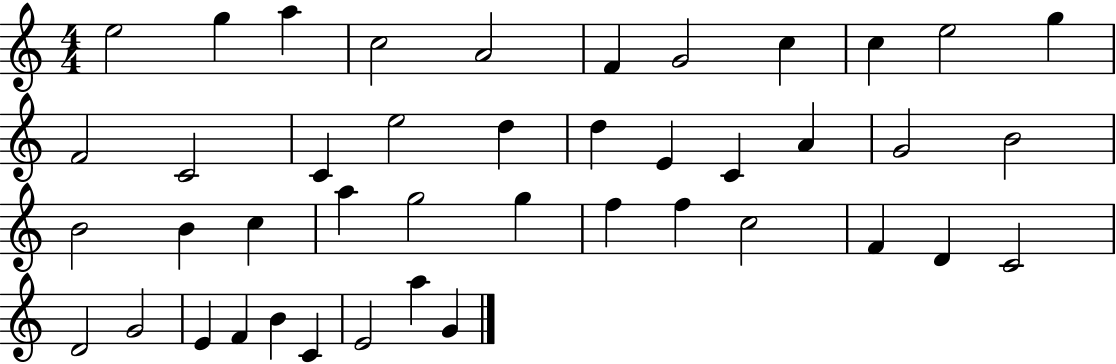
{
  \clef treble
  \numericTimeSignature
  \time 4/4
  \key c \major
  e''2 g''4 a''4 | c''2 a'2 | f'4 g'2 c''4 | c''4 e''2 g''4 | \break f'2 c'2 | c'4 e''2 d''4 | d''4 e'4 c'4 a'4 | g'2 b'2 | \break b'2 b'4 c''4 | a''4 g''2 g''4 | f''4 f''4 c''2 | f'4 d'4 c'2 | \break d'2 g'2 | e'4 f'4 b'4 c'4 | e'2 a''4 g'4 | \bar "|."
}